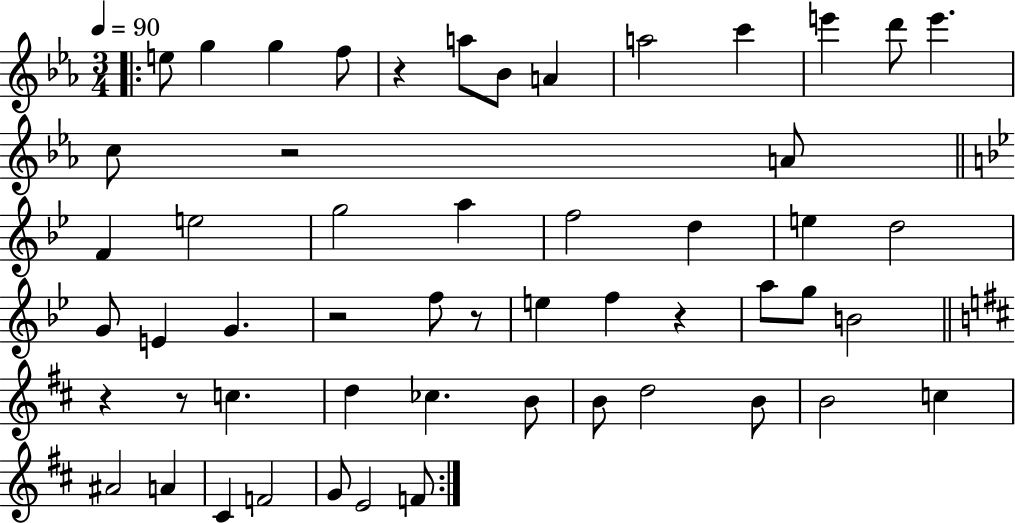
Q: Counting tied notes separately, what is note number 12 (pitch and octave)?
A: E6